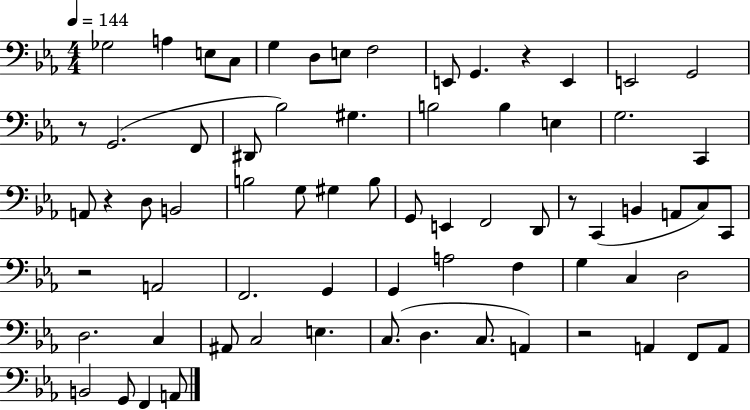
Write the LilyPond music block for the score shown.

{
  \clef bass
  \numericTimeSignature
  \time 4/4
  \key ees \major
  \tempo 4 = 144
  ges2 a4 e8 c8 | g4 d8 e8 f2 | e,8 g,4. r4 e,4 | e,2 g,2 | \break r8 g,2.( f,8 | dis,8 bes2) gis4. | b2 b4 e4 | g2. c,4 | \break a,8 r4 d8 b,2 | b2 g8 gis4 b8 | g,8 e,4 f,2 d,8 | r8 c,4( b,4 a,8 c8) c,8 | \break r2 a,2 | f,2. g,4 | g,4 a2 f4 | g4 c4 d2 | \break d2. c4 | ais,8 c2 e4. | c8.( d4. c8. a,4) | r2 a,4 f,8 a,8 | \break b,2 g,8 f,4 a,8 | \bar "|."
}